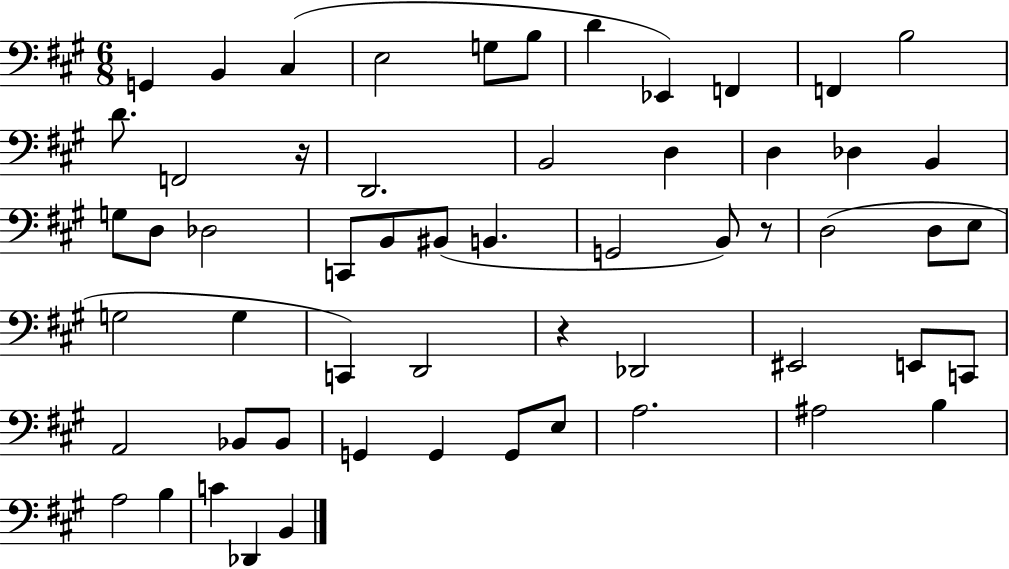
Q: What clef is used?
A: bass